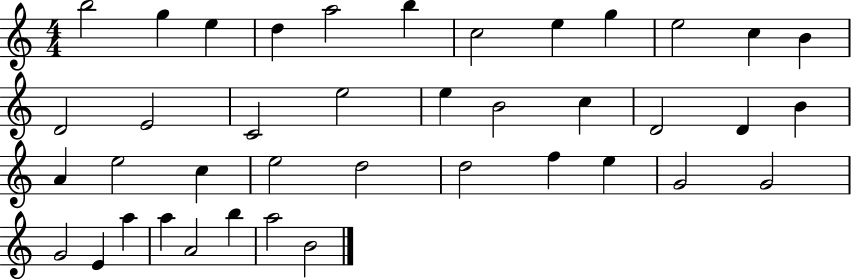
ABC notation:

X:1
T:
M:4/4
L:1/8
K:C
b4 g2 e2 | d2 a4 b2 | c4 e2 g2 | e4 c2 B2 |
D4 E4 | C4 e4 | e2 B4 c2 | D4 D2 B2 |
A2 e4 c2 | e4 d4 | d4 f2 e2 | G4 G4 |
G4 E2 a2 | a2 A4 b2 | a4 B4 |]